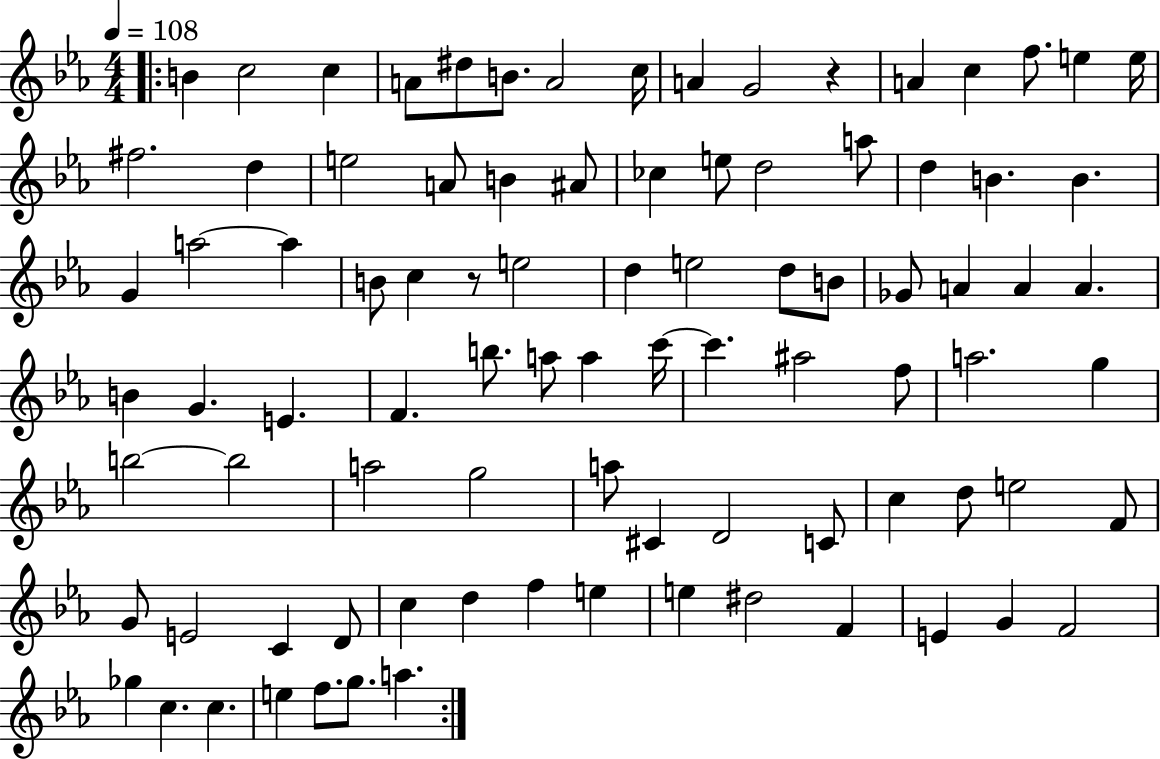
X:1
T:
M:4/4
L:1/8
Q:1/4=108
K:Eb
|: =B2 c4 c2 | =A ^d =B3/2 =A4 c/2 | =A2 G4 z2 | =A2 c2 f3/2 =e2 =e/2 |
^f6 d2 | =e4 =A =B2 ^A | _c2 =e d4 =a | d2 =B3 =B3 |
G2 =a4- =a2 | =B c2 z =e4 | d2 =e4 d =B | _G =A2 =A2 =A3 |
=B2 G3 =E3 | F3 =b3/2 =a =a2 c'/2- | c'3 ^a4 f | =a6 g2 |
=b4- =b4 | =a4 g4 | =a ^C2 D4 =C | c2 d =e4 F |
G =E4 C2 D | c2 d2 f2 =e2 | =e2 ^d4 F2 | =E2 G2 F4 |
_g2 c3 c3 | =e2 f3/2 g3/2 =a3 :|